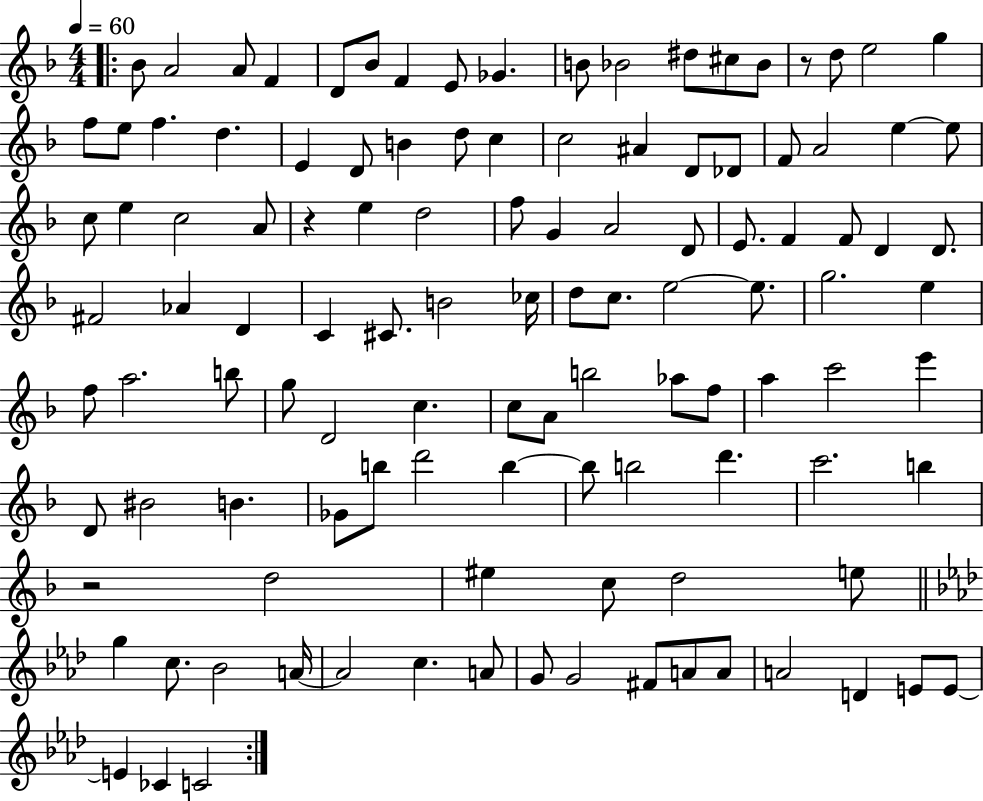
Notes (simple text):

Bb4/e A4/h A4/e F4/q D4/e Bb4/e F4/q E4/e Gb4/q. B4/e Bb4/h D#5/e C#5/e Bb4/e R/e D5/e E5/h G5/q F5/e E5/e F5/q. D5/q. E4/q D4/e B4/q D5/e C5/q C5/h A#4/q D4/e Db4/e F4/e A4/h E5/q E5/e C5/e E5/q C5/h A4/e R/q E5/q D5/h F5/e G4/q A4/h D4/e E4/e. F4/q F4/e D4/q D4/e. F#4/h Ab4/q D4/q C4/q C#4/e. B4/h Cb5/s D5/e C5/e. E5/h E5/e. G5/h. E5/q F5/e A5/h. B5/e G5/e D4/h C5/q. C5/e A4/e B5/h Ab5/e F5/e A5/q C6/h E6/q D4/e B#4/h B4/q. Gb4/e B5/e D6/h B5/q B5/e B5/h D6/q. C6/h. B5/q R/h D5/h E#5/q C5/e D5/h E5/e G5/q C5/e. Bb4/h A4/s A4/h C5/q. A4/e G4/e G4/h F#4/e A4/e A4/e A4/h D4/q E4/e E4/e E4/q Cb4/q C4/h